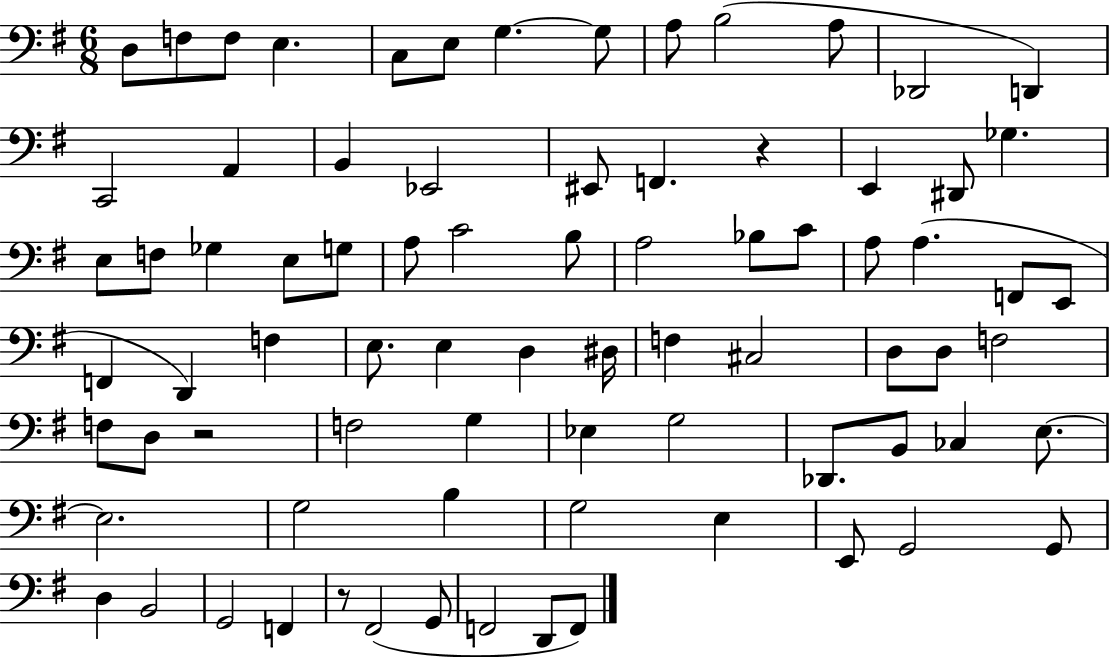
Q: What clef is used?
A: bass